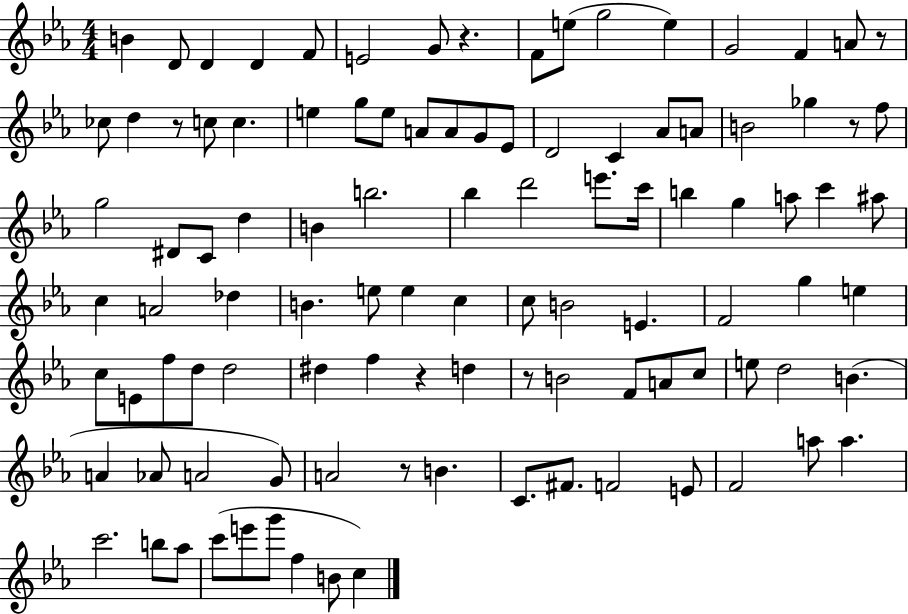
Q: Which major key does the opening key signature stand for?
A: Eb major